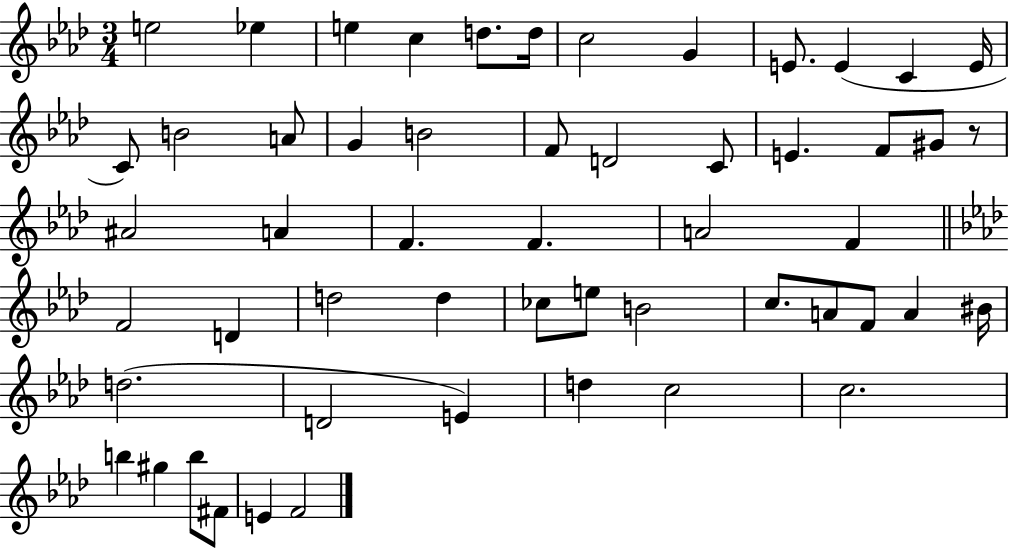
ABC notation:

X:1
T:
M:3/4
L:1/8
K:Ab
=e4 _e2 | =e2 c2 =d3/2 =d/2 | c4 G2 | =E3/2 (=E2 C2 =E/2 |
C) =B4 =A | G2 =B4 | F =D4 C | =E3 F ^G z |
^A4 =A2 | F3 F3 | =A4 F2 ||
K:Ab
F4 =D2 | =d4 =d2 | _c =e =B4 | c3/2 =A F =A2 ^B/2 |
(=d6 | =D4 =E2) | =d2 c4 | c6 |
=b2 ^g2 =b ^F | =E2 F4 |]